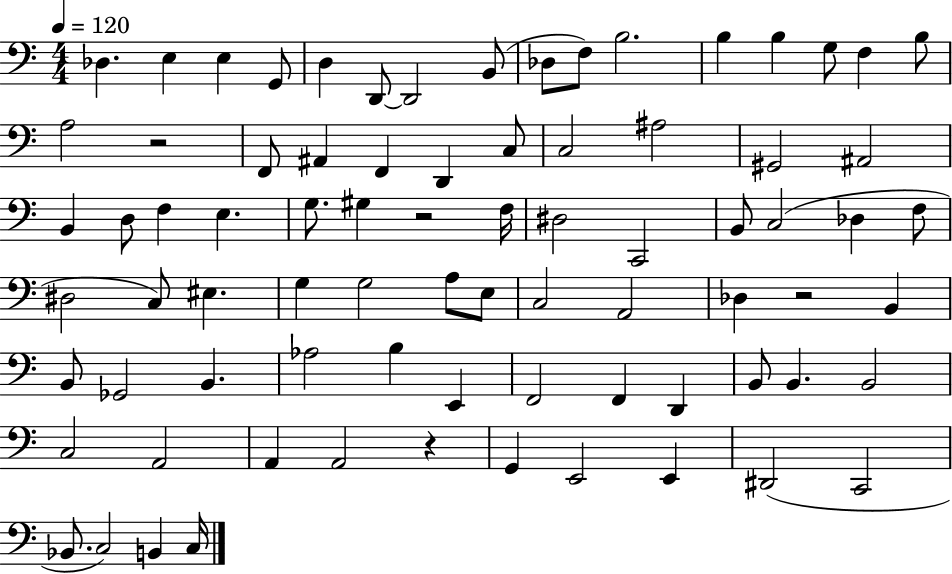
Db3/q. E3/q E3/q G2/e D3/q D2/e D2/h B2/e Db3/e F3/e B3/h. B3/q B3/q G3/e F3/q B3/e A3/h R/h F2/e A#2/q F2/q D2/q C3/e C3/h A#3/h G#2/h A#2/h B2/q D3/e F3/q E3/q. G3/e. G#3/q R/h F3/s D#3/h C2/h B2/e C3/h Db3/q F3/e D#3/h C3/e E#3/q. G3/q G3/h A3/e E3/e C3/h A2/h Db3/q R/h B2/q B2/e Gb2/h B2/q. Ab3/h B3/q E2/q F2/h F2/q D2/q B2/e B2/q. B2/h C3/h A2/h A2/q A2/h R/q G2/q E2/h E2/q D#2/h C2/h Bb2/e. C3/h B2/q C3/s